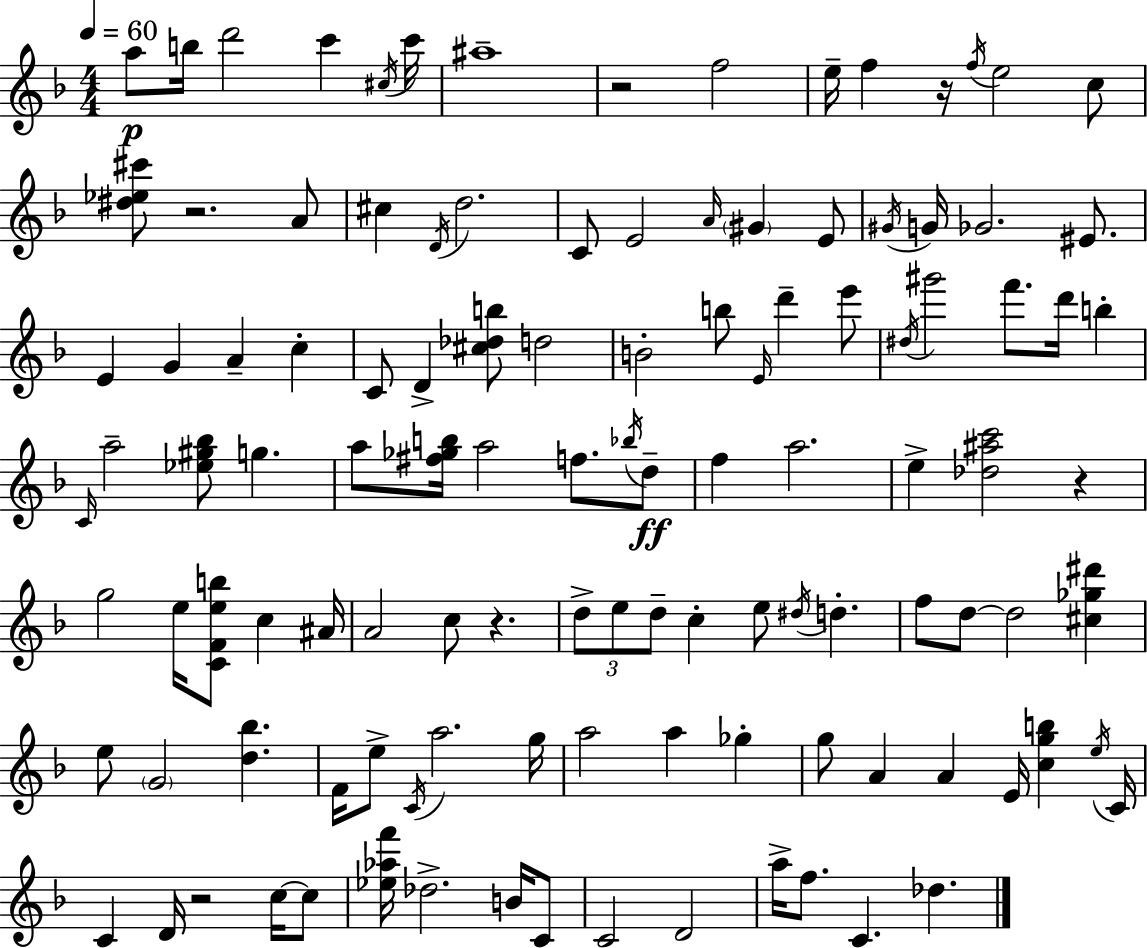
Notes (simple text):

A5/e B5/s D6/h C6/q {C#5/s} C6/s A#5/w R/h F5/h E5/s F5/q R/s {F5/s} E5/h C5/e [D#5,Eb5,C#6]/e R/h. A4/e C#5/q {D4/s} D5/h. C4/e E4/h {A4/s} G#4/q E4/e {G#4/s} G4/s Gb4/h. E#4/e. E4/q G4/q A4/q C5/q C4/e D4/q [C#5,Db5,B5]/e D5/h B4/h B5/e {E4/s} D6/q E6/e {D#5/s} G#6/h F6/e. D6/s B5/q {C4/s} A5/h [Eb5,G#5,Bb5]/e G5/q. A5/e [F#5,Gb5,B5]/s A5/h F5/e. {Bb5/s} D5/e F5/q A5/h. E5/q [Db5,A#5,C6]/h R/q G5/h E5/s [C4,F4,E5,B5]/e C5/q A#4/s A4/h C5/e R/q. 3(D5/e E5/e D5/e) C5/q E5/e {D#5/s} D5/q. F5/e D5/e D5/h [C#5,Gb5,D#6]/q E5/e G4/h [D5,Bb5]/q. F4/s E5/e {C4/s} A5/h. G5/s A5/h A5/q Gb5/q G5/e A4/q A4/q E4/s [C5,G5,B5]/q {E5/s} C4/s C4/q D4/s R/h C5/s C5/e [Eb5,Ab5,F6]/s Db5/h. B4/s C4/e C4/h D4/h A5/s F5/e. C4/q. Db5/q.